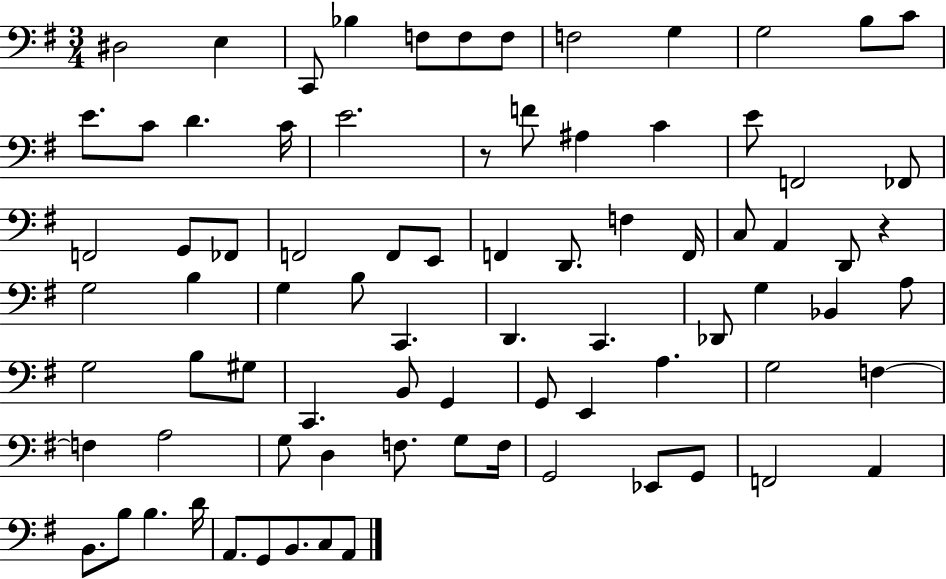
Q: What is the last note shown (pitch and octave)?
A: A2